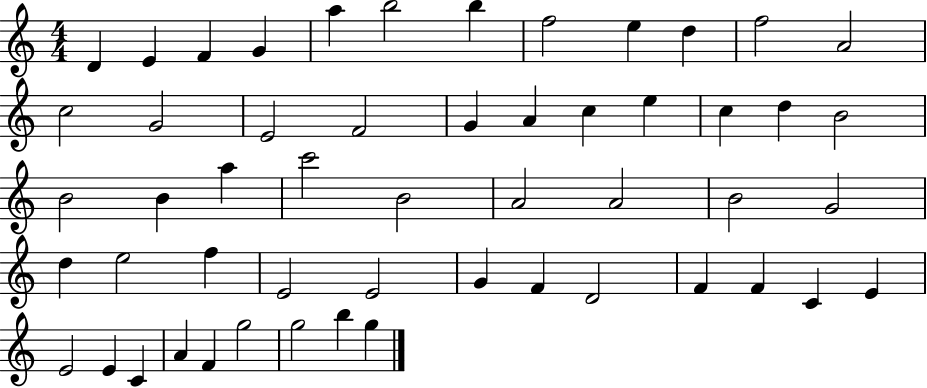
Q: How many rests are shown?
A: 0